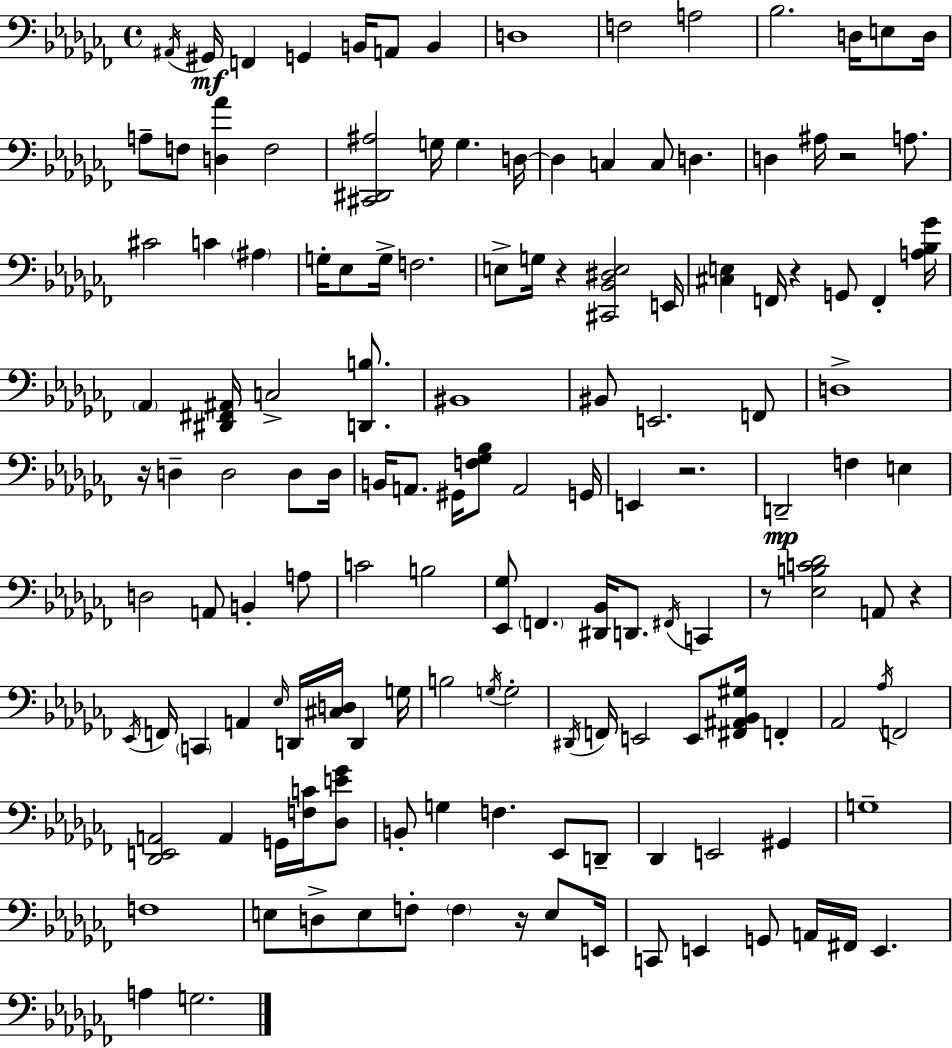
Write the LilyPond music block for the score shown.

{
  \clef bass
  \time 4/4
  \defaultTimeSignature
  \key aes \minor
  \acciaccatura { ais,16 }\mf gis,16 f,4 g,4 b,16 a,8 b,4 | d1 | f2 a2 | bes2. d16 e8 d16 | \break a8-- f8 <d aes'>4 f2 | <cis, dis, ais>2 g16 g4. d16~ | d4 c4 c8 d4. | d4 ais16 r2 a8. | \break cis'2 c'4 \parenthesize ais4 | g16-. ees8 g16-> f2. | e8-> g16 r4 <cis, bes, dis e>2 e,16 | <cis e>4 f,16 r4 g,8 f,4-. <a bes ges'>16 | \break \parenthesize aes,4 <dis, fis, ais,>16 c2-> <d, b>8. | bis,1 | bis,8 e,2. f,8 | d1-> | \break r16 d4-- d2 d8 d16 | b,16 a,8. gis,16 <f ges bes>8 a,2 g,16 | e,4 r2. | d,2--\mp f4 e4 | \break d2 a,8 b,4-. a8 | c'2 b2 | <ees, ges>8 \parenthesize f,4. <dis, bes,>16 d,8. \acciaccatura { fis,16 } c,4 | r8 <ees b c' des'>2 a,8 r4 | \break \acciaccatura { ees,16 } f,16 \parenthesize c,4 a,4 \grace { ees16 } d,16 <cis d>16 d,4 g16 | b2 \acciaccatura { g16 } g2-. | \acciaccatura { dis,16 } f,16 e,2 e,8 <fis, ais, bes, gis>16 f,4-. | aes,2 \acciaccatura { aes16 } f,2 | \break <des, e, a,>2 a,4 g,16 <f c'>16 <des e' ges'>8 | b,8-. g4 f4. ees,8 d,8-- | des,4 e,2 gis,4 | g1-- | \break f1 | e8 d8-> e8 f8-. \parenthesize f4 r16 e8 e,16 | c,8 e,4 g,8 a,16 fis,16 e,4. | a4 g2. | \break \bar "|."
}